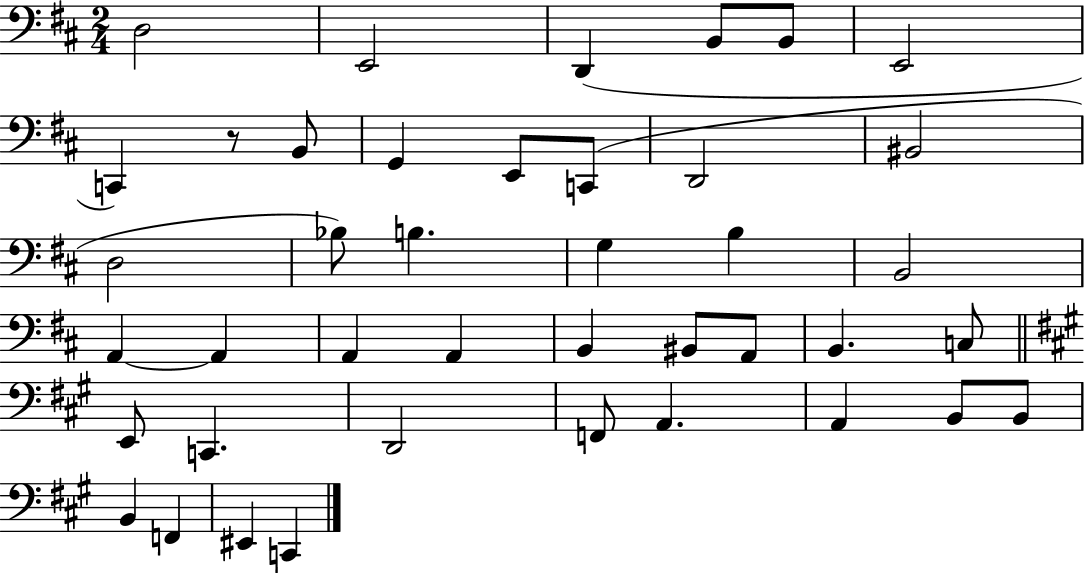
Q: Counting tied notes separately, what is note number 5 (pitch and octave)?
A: B2